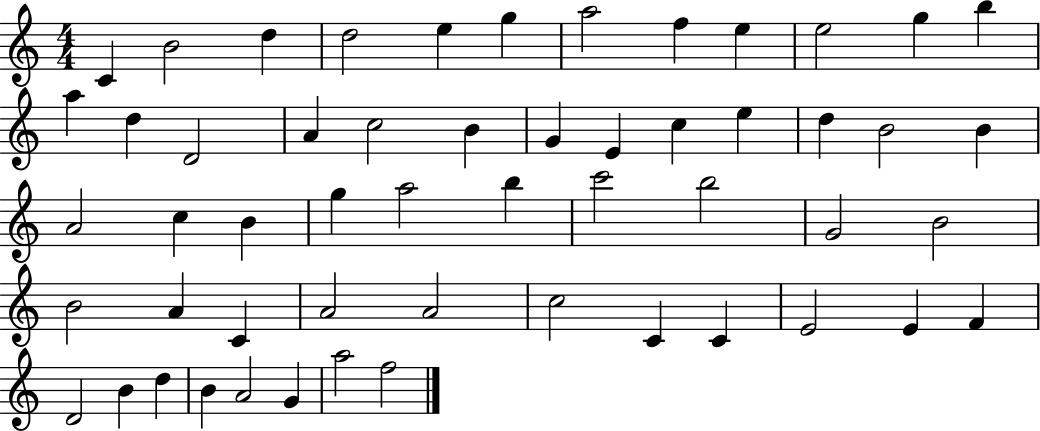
X:1
T:
M:4/4
L:1/8
K:C
C2 B4 d2 | d4 e2 g2 | a4 f2 e2 | e4 g2 b2 |
a2 d2 D4 | A2 c4 B2 | G2 E2 c2 e2 | d2 B4 B2 |
A4 c2 B2 | g2 a4 b2 | c'4 b4 | G4 B4 |
B4 A2 C2 | A4 A4 | c4 C2 C2 | E4 E2 F2 |
D4 B2 d2 | B2 A4 G2 | a4 f4 |]